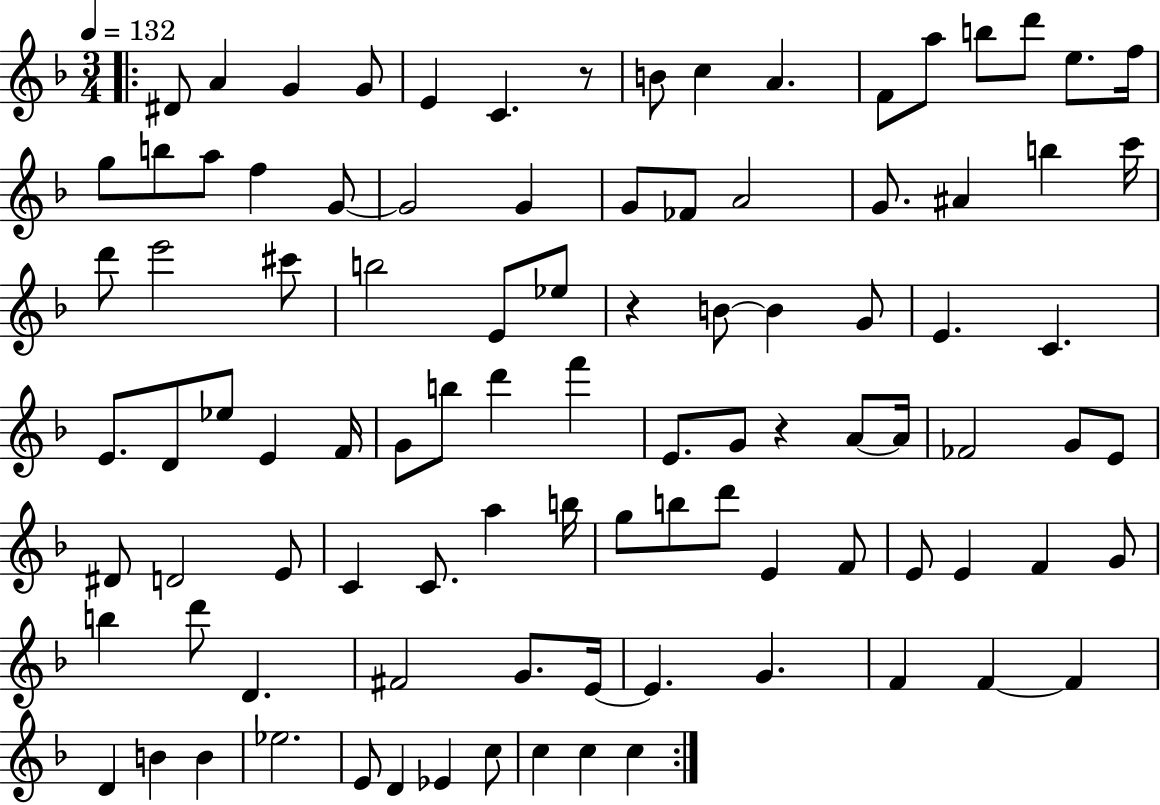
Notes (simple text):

D#4/e A4/q G4/q G4/e E4/q C4/q. R/e B4/e C5/q A4/q. F4/e A5/e B5/e D6/e E5/e. F5/s G5/e B5/e A5/e F5/q G4/e G4/h G4/q G4/e Fb4/e A4/h G4/e. A#4/q B5/q C6/s D6/e E6/h C#6/e B5/h E4/e Eb5/e R/q B4/e B4/q G4/e E4/q. C4/q. E4/e. D4/e Eb5/e E4/q F4/s G4/e B5/e D6/q F6/q E4/e. G4/e R/q A4/e A4/s Fb4/h G4/e E4/e D#4/e D4/h E4/e C4/q C4/e. A5/q B5/s G5/e B5/e D6/e E4/q F4/e E4/e E4/q F4/q G4/e B5/q D6/e D4/q. F#4/h G4/e. E4/s E4/q. G4/q. F4/q F4/q F4/q D4/q B4/q B4/q Eb5/h. E4/e D4/q Eb4/q C5/e C5/q C5/q C5/q